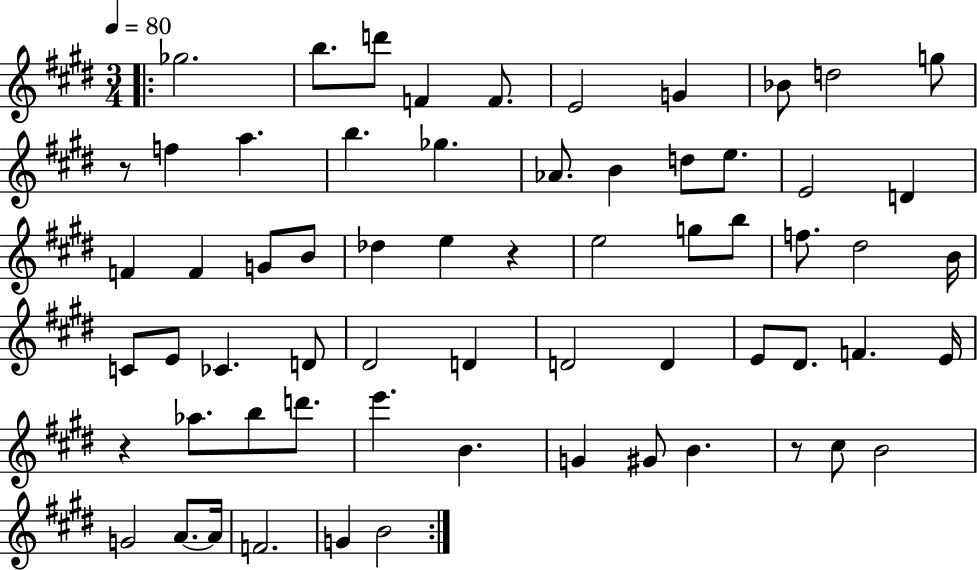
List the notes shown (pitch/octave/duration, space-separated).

Gb5/h. B5/e. D6/e F4/q F4/e. E4/h G4/q Bb4/e D5/h G5/e R/e F5/q A5/q. B5/q. Gb5/q. Ab4/e. B4/q D5/e E5/e. E4/h D4/q F4/q F4/q G4/e B4/e Db5/q E5/q R/q E5/h G5/e B5/e F5/e. D#5/h B4/s C4/e E4/e Cb4/q. D4/e D#4/h D4/q D4/h D4/q E4/e D#4/e. F4/q. E4/s R/q Ab5/e. B5/e D6/e. E6/q. B4/q. G4/q G#4/e B4/q. R/e C#5/e B4/h G4/h A4/e. A4/s F4/h. G4/q B4/h